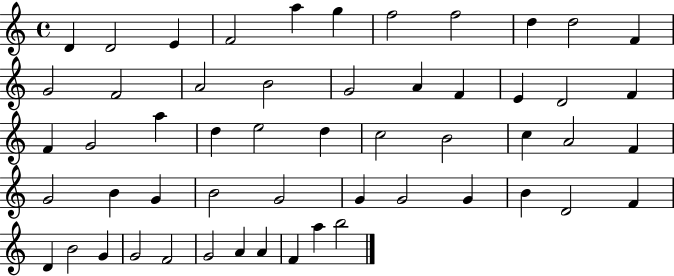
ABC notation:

X:1
T:
M:C
L:1/8
K:C
D2 D4 E2 | F4 a2 g2 | f4 f4 | d2 d4 F2 |
G4 F4 | A4 B4 | G4 A2 F2 | E2 D4 F2 |
F2 G4 a2 | d2 e4 d2 | c4 B4 | c2 A4 F2 |
G4 B2 G2 | B4 G4 | G2 G4 G2 | B2 D4 F2 |
D2 B4 G2 | G4 F4 | G4 A2 A2 | F2 a2 b4 |]